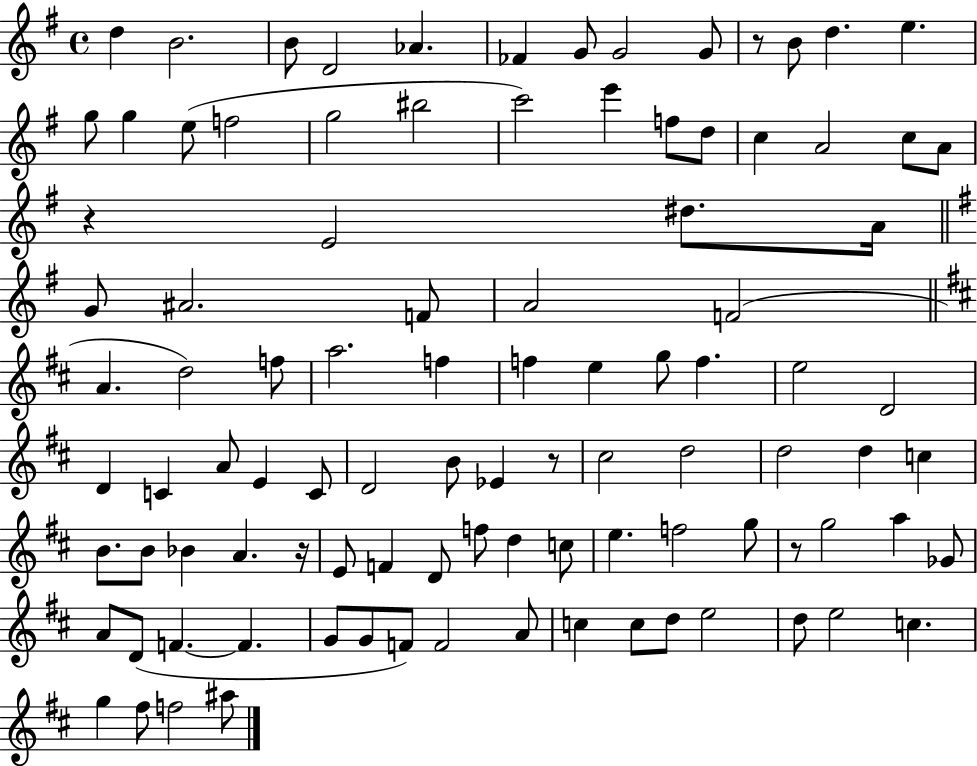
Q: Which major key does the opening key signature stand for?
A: G major